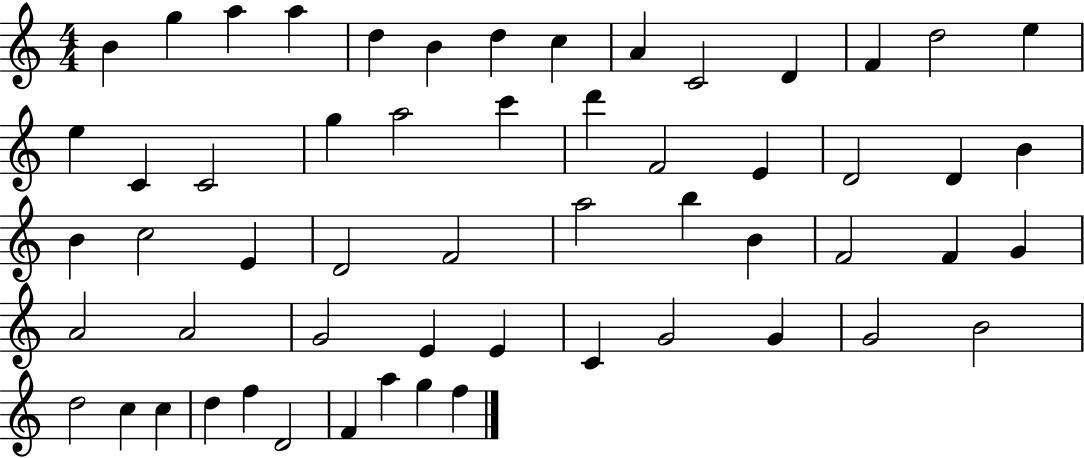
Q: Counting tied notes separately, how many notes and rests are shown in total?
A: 57